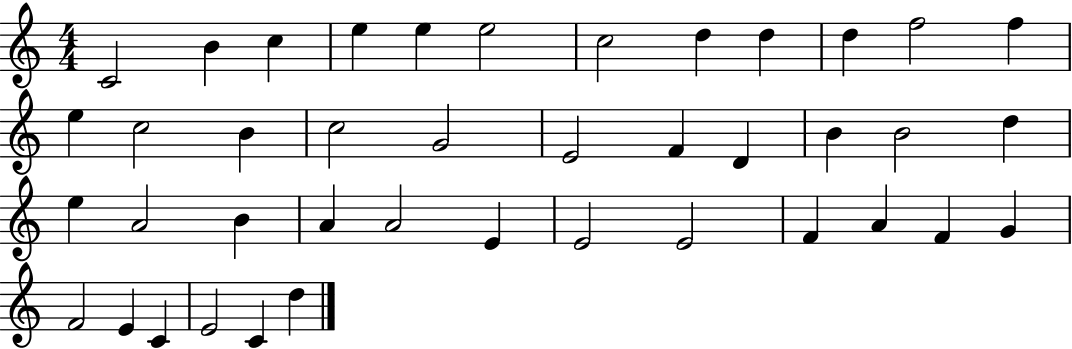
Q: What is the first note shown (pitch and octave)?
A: C4